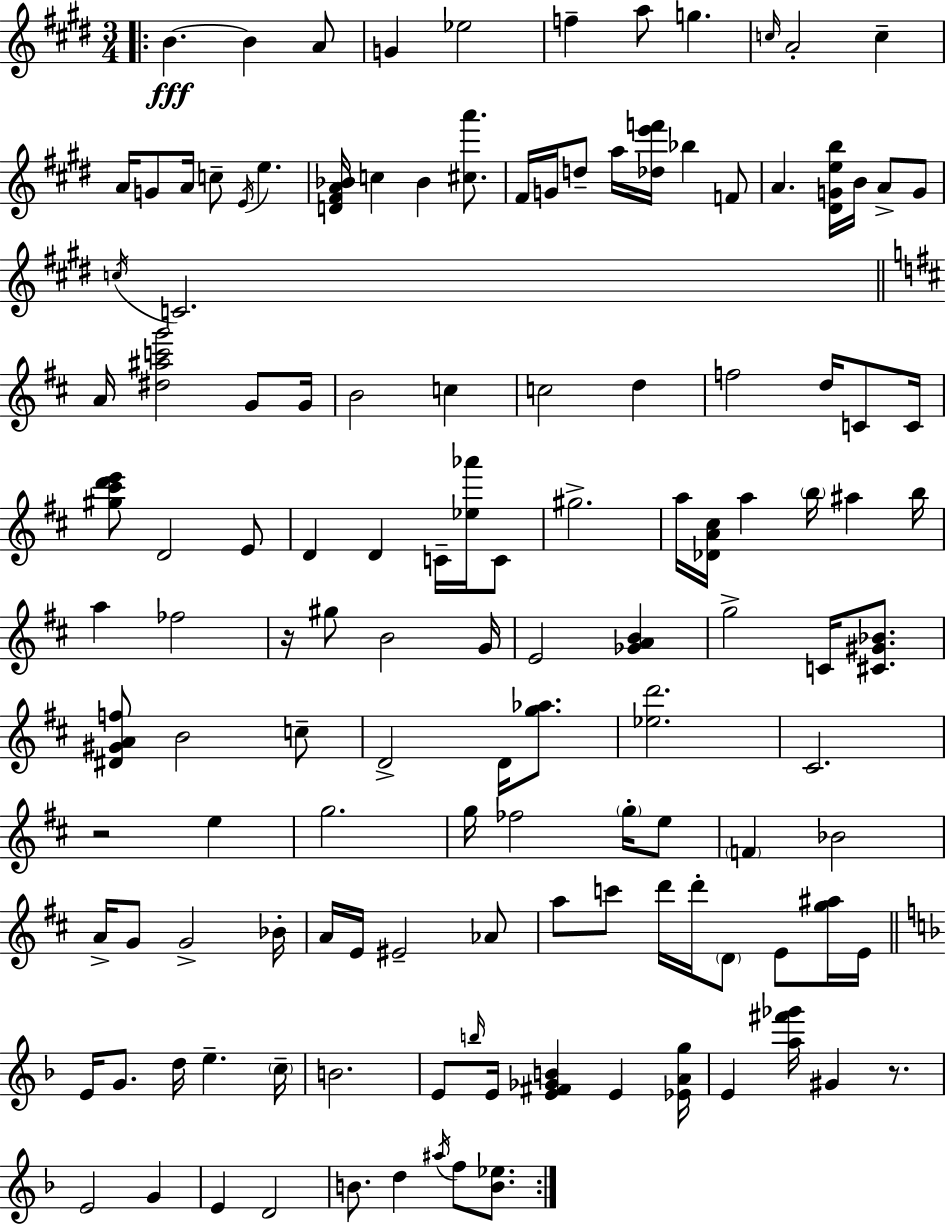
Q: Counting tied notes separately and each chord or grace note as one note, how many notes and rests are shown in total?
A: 131